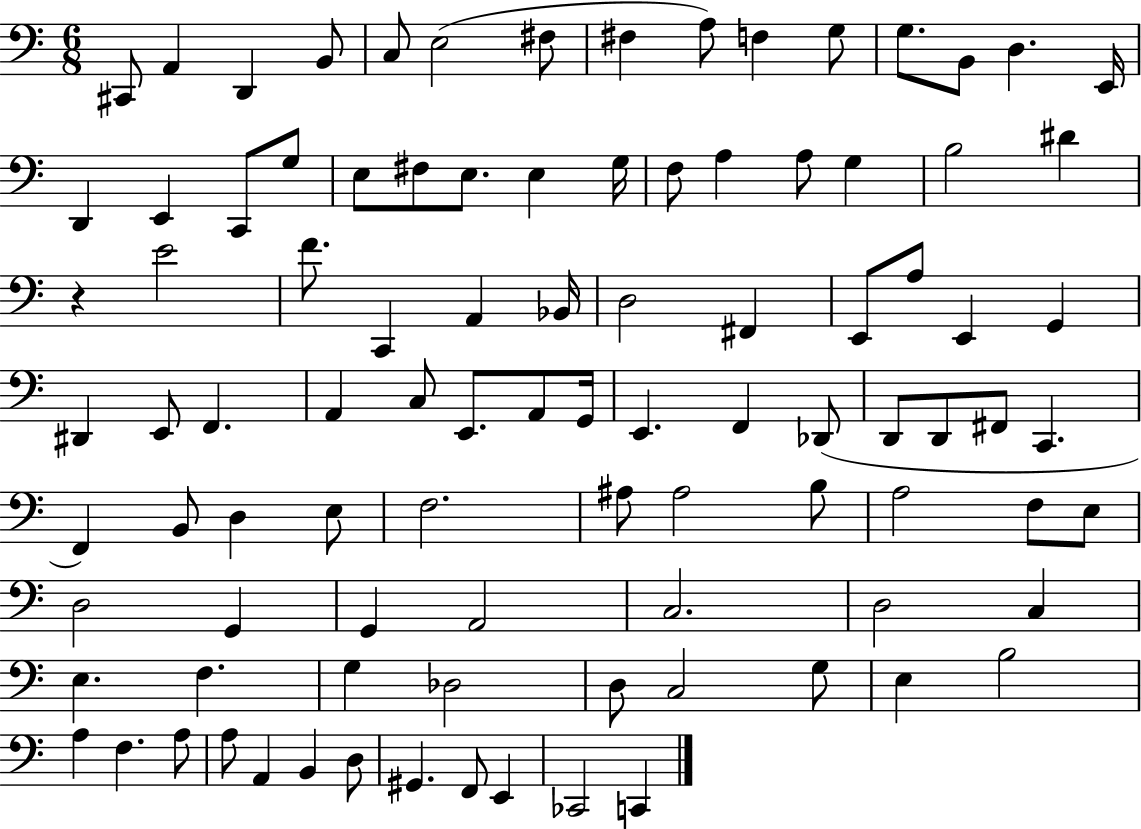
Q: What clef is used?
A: bass